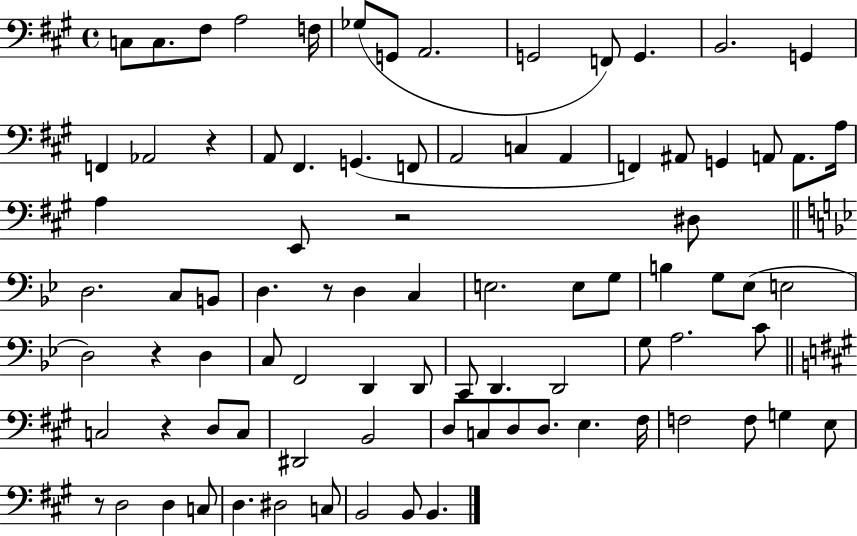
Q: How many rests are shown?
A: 6